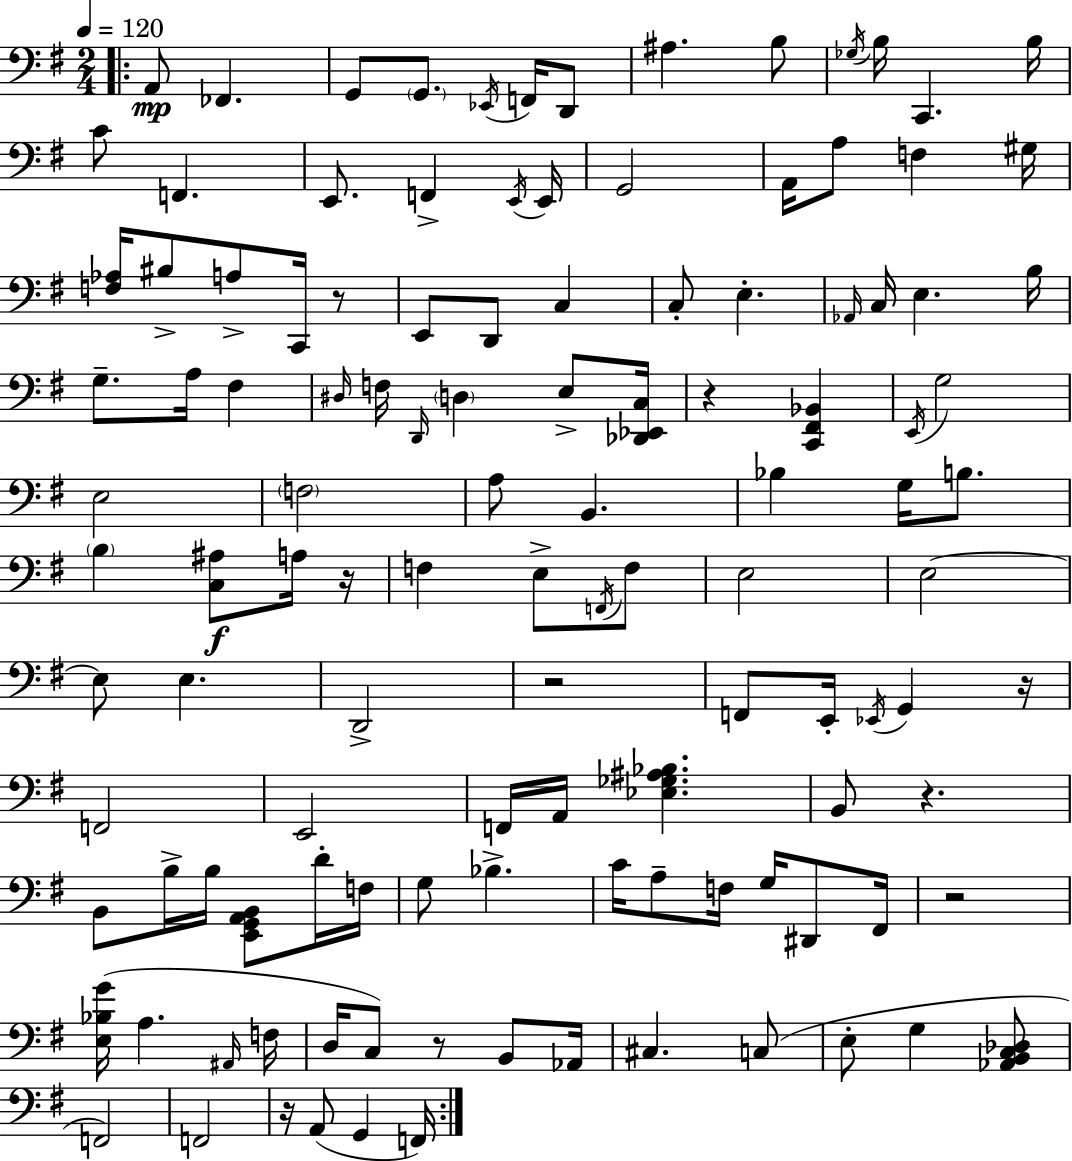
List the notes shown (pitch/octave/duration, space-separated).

A2/e Fb2/q. G2/e G2/e. {Eb2/s} F2/s D2/e A#3/q. B3/e {Gb3/s} B3/s C2/q. B3/s C4/e F2/q. E2/e. F2/q {E2/s} E2/s G2/h A2/s A3/e F3/q G#3/s [F3,Ab3]/s B#3/e A3/e C2/s R/e E2/e D2/e C3/q C3/e E3/q. {Ab2/s} C3/s E3/q. B3/s G3/e. A3/s F#3/q {D#3/s} F3/s {D2/s} D3/q E3/e [Db2,Eb2,C3]/s R/q [C2,F#2,Bb2]/q {E2/s} G3/h E3/h F3/h A3/e B2/q. Bb3/q G3/s B3/e. B3/q [C3,A#3]/e A3/s R/s F3/q E3/e {F2/s} F3/e E3/h E3/h E3/e E3/q. D2/h R/h F2/e E2/s {Eb2/s} G2/q R/s F2/h E2/h F2/s A2/s [Eb3,Gb3,A#3,Bb3]/q. B2/e R/q. B2/e B3/s B3/s [E2,G2,A2,B2]/e D4/s F3/s G3/e Bb3/q. C4/s A3/e F3/s G3/s D#2/e F#2/s R/h [E3,Bb3,G4]/s A3/q. {A#2/s} F3/s D3/s C3/e R/e B2/e Ab2/s C#3/q. C3/e E3/e G3/q [Ab2,B2,C3,Db3]/e F2/h F2/h R/s A2/e G2/q F2/s